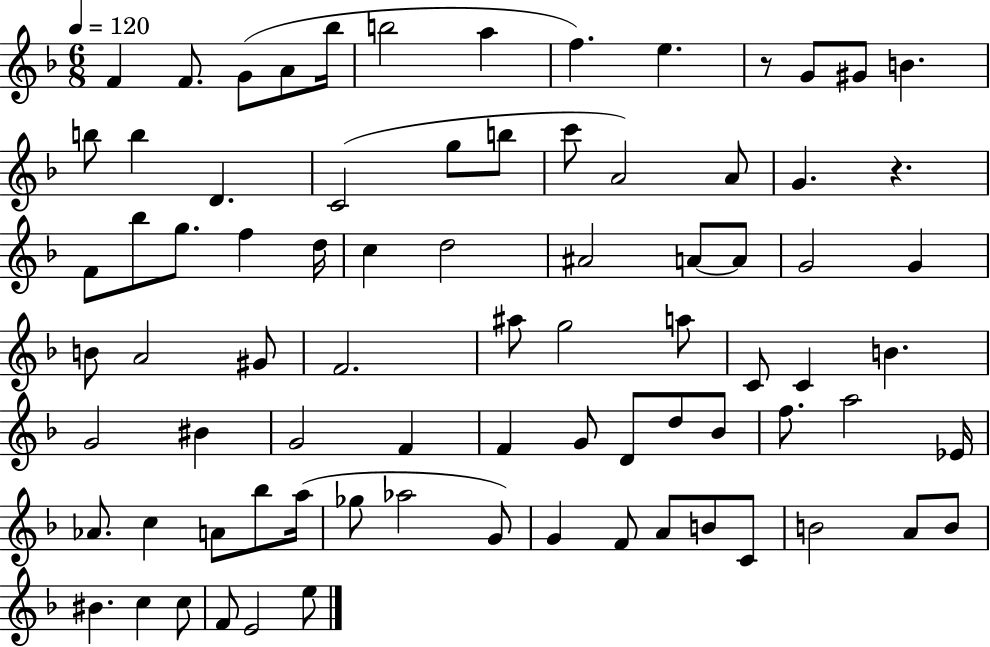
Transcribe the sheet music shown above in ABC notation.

X:1
T:
M:6/8
L:1/8
Q:1/4=120
K:F
F2 F3/2 (G A b/2 | =b4 a2 | f3) e3 | z G ^G =B3 |
=b =b2 D3 | (C4 g =b | c' A4) A | G3 z3 |
F b g3/2 f2 d/2 | c2 d4 | ^A4 =A- =A | G4 G2 |
=B A4 ^G | F6 | ^a g4 =a | C C2 =B3 |
G4 ^B2 | G4 F2 | F2 G D d B | f3/2 a4 _E/2 |
_A3/2 c2 =A b (=a/2 | _g _a4 =G) | G2 F A =B C | =B4 A =B |
^B3 c2 c | F E4 e |]